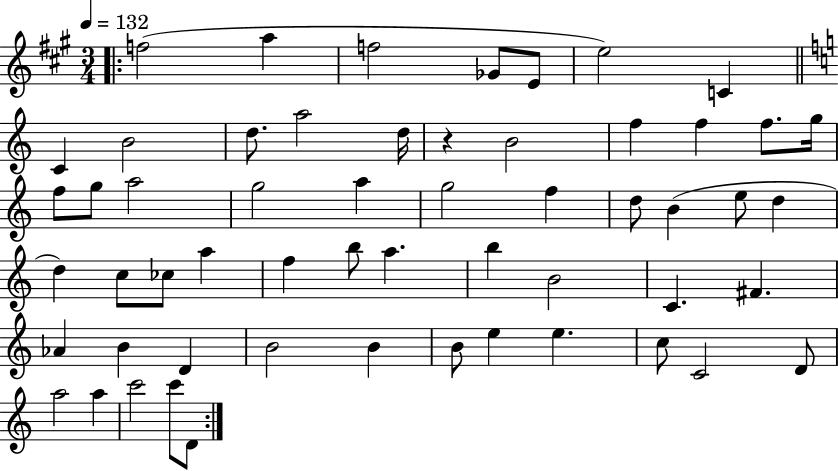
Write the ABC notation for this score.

X:1
T:
M:3/4
L:1/8
Q:1/4=132
K:A
|: (=f4 a2 | =f4 _G E | e4) =C2 ||
K:C
C2 B4 | d3/2 a4 d/2 | z2 B4 | f2 f2 f3/2 g/2 |
f g a4 | g4 a2 | g4 f2 | d (B2 e d2 |
d2) c _c a2 | f2 b a3 | b2 B4 | C3 ^F3 |
_A2 B2 D2 | B4 B2 | B e2 e3 | c C4 D |
a4 a2 | c'4 c' D :|